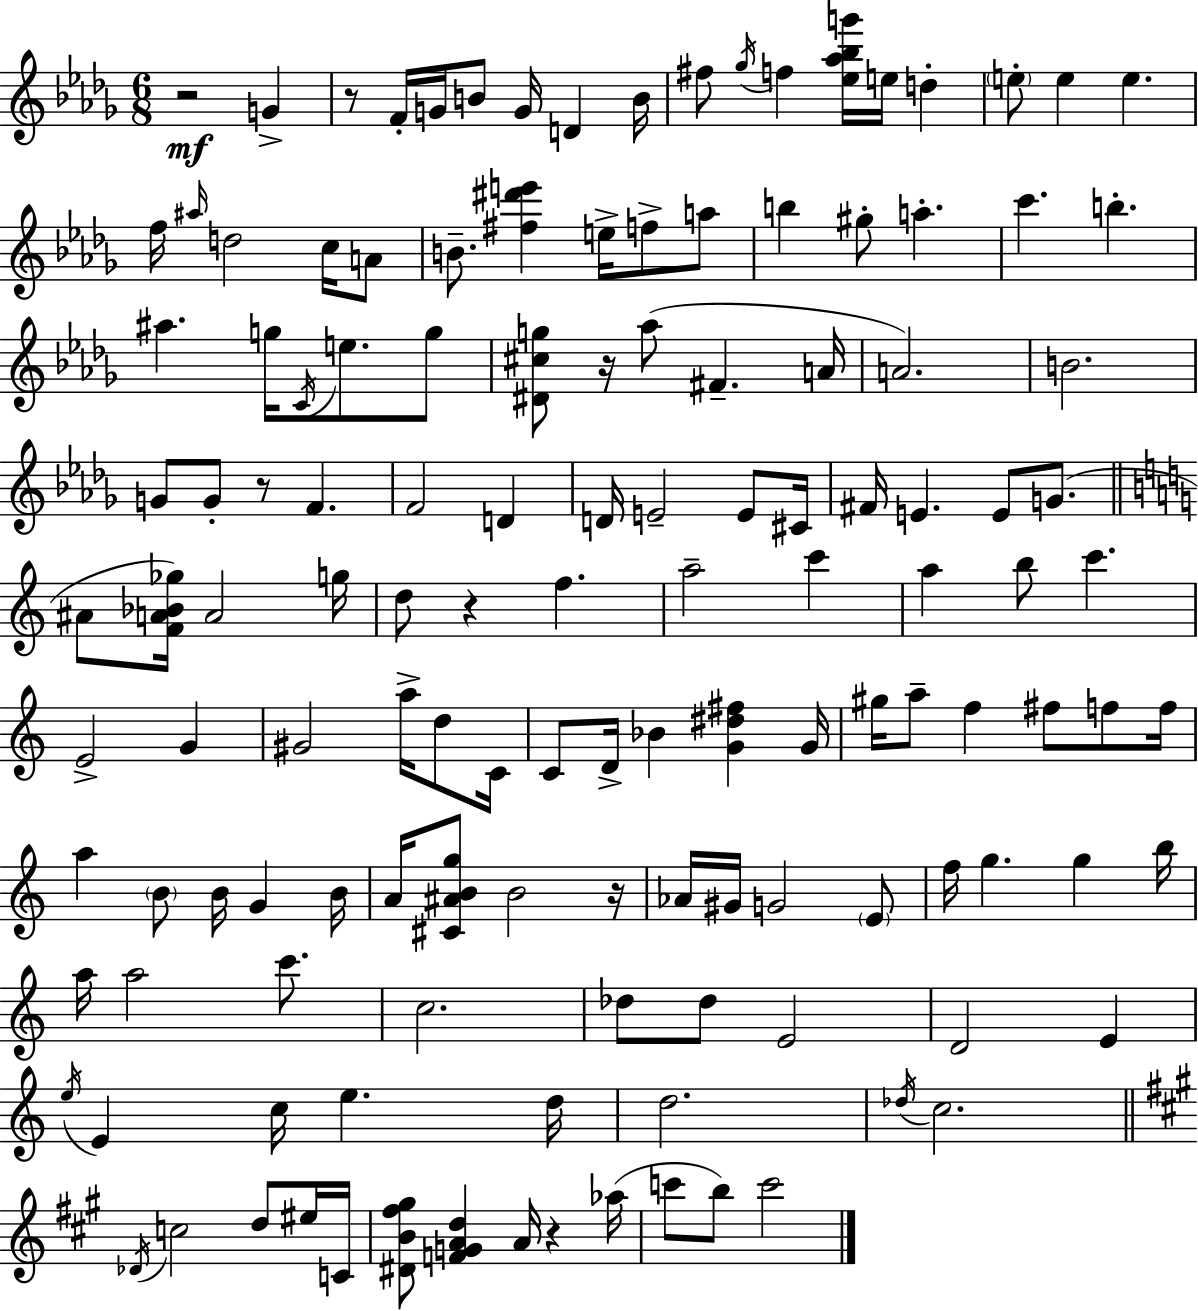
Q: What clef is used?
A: treble